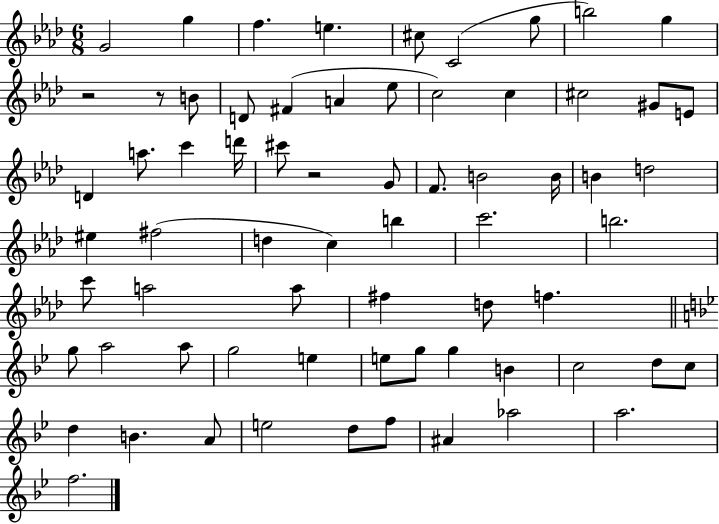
{
  \clef treble
  \numericTimeSignature
  \time 6/8
  \key aes \major
  g'2 g''4 | f''4. e''4. | cis''8 c'2( g''8 | b''2) g''4 | \break r2 r8 b'8 | d'8 fis'4( a'4 ees''8 | c''2) c''4 | cis''2 gis'8 e'8 | \break d'4 a''8. c'''4 d'''16 | cis'''8 r2 g'8 | f'8. b'2 b'16 | b'4 d''2 | \break eis''4 fis''2( | d''4 c''4) b''4 | c'''2. | b''2. | \break c'''8 a''2 a''8 | fis''4 d''8 f''4. | \bar "||" \break \key g \minor g''8 a''2 a''8 | g''2 e''4 | e''8 g''8 g''4 b'4 | c''2 d''8 c''8 | \break d''4 b'4. a'8 | e''2 d''8 f''8 | ais'4 aes''2 | a''2. | \break f''2. | \bar "|."
}